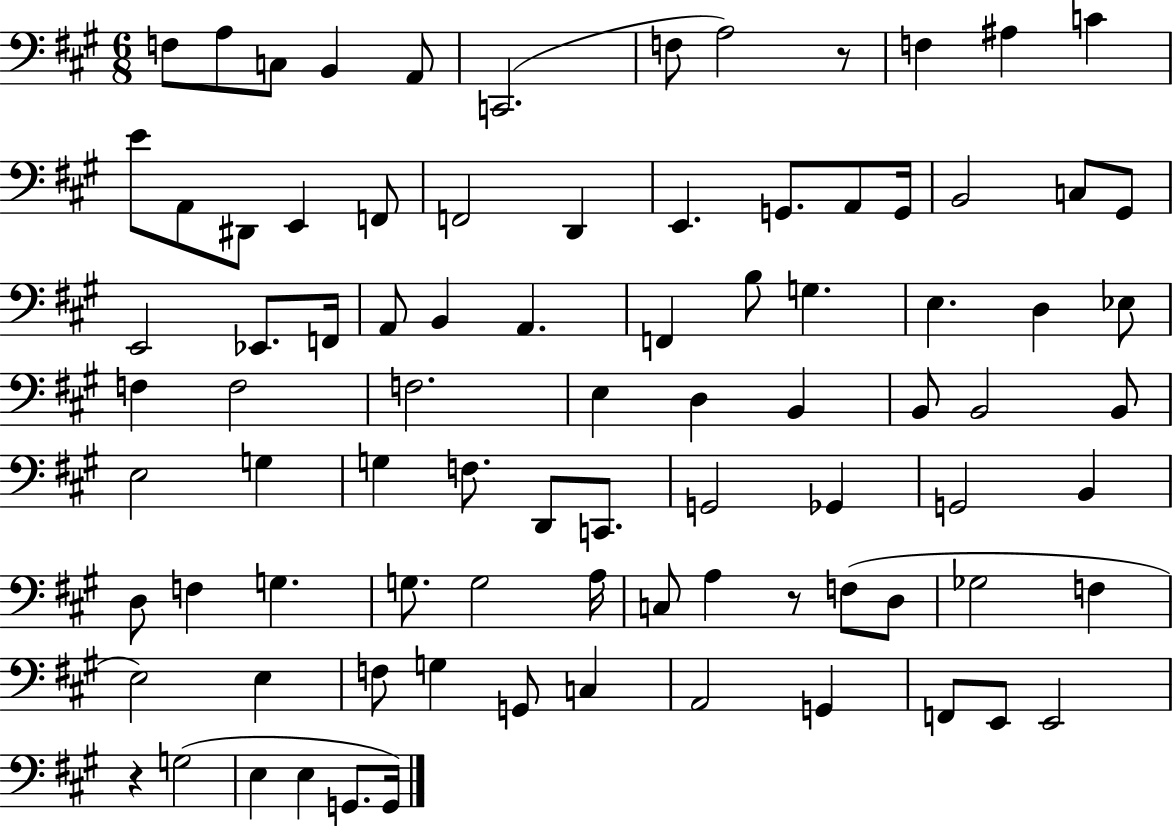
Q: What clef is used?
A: bass